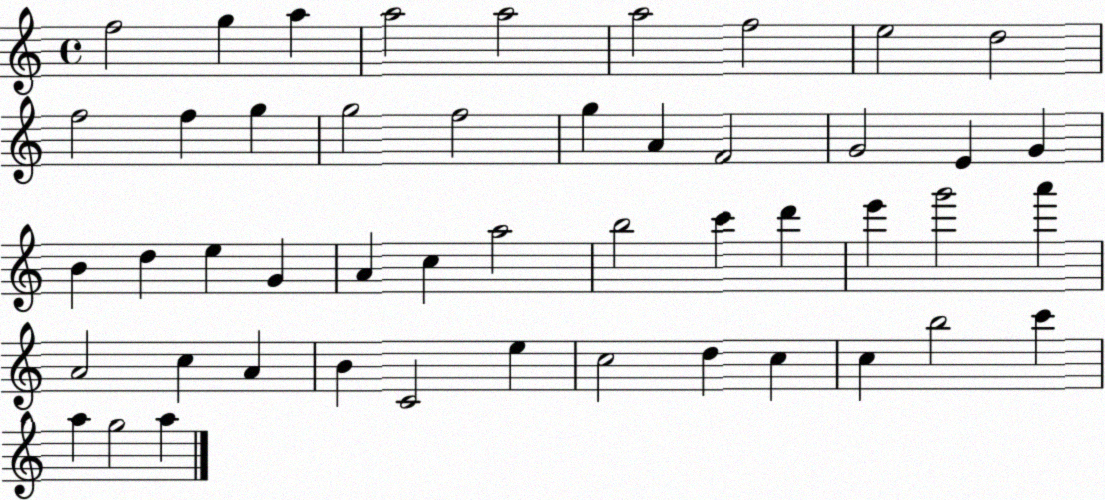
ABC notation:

X:1
T:
M:C
L:1/8
K:C
f4 g2 a2 | a4 a4 | a4 f4 | e4 d4 |
f4 f2 g2 | g4 f4 | g2 A2 F4 | G4 E2 G2 |
B2 d2 e2 G2 | A2 c2 a4 | b4 c'2 d'2 | e'2 g'4 a'2 |
A4 c2 A2 | B2 C4 e2 | c4 d2 c2 | c2 b4 c'2 |
a2 g4 a2 |]